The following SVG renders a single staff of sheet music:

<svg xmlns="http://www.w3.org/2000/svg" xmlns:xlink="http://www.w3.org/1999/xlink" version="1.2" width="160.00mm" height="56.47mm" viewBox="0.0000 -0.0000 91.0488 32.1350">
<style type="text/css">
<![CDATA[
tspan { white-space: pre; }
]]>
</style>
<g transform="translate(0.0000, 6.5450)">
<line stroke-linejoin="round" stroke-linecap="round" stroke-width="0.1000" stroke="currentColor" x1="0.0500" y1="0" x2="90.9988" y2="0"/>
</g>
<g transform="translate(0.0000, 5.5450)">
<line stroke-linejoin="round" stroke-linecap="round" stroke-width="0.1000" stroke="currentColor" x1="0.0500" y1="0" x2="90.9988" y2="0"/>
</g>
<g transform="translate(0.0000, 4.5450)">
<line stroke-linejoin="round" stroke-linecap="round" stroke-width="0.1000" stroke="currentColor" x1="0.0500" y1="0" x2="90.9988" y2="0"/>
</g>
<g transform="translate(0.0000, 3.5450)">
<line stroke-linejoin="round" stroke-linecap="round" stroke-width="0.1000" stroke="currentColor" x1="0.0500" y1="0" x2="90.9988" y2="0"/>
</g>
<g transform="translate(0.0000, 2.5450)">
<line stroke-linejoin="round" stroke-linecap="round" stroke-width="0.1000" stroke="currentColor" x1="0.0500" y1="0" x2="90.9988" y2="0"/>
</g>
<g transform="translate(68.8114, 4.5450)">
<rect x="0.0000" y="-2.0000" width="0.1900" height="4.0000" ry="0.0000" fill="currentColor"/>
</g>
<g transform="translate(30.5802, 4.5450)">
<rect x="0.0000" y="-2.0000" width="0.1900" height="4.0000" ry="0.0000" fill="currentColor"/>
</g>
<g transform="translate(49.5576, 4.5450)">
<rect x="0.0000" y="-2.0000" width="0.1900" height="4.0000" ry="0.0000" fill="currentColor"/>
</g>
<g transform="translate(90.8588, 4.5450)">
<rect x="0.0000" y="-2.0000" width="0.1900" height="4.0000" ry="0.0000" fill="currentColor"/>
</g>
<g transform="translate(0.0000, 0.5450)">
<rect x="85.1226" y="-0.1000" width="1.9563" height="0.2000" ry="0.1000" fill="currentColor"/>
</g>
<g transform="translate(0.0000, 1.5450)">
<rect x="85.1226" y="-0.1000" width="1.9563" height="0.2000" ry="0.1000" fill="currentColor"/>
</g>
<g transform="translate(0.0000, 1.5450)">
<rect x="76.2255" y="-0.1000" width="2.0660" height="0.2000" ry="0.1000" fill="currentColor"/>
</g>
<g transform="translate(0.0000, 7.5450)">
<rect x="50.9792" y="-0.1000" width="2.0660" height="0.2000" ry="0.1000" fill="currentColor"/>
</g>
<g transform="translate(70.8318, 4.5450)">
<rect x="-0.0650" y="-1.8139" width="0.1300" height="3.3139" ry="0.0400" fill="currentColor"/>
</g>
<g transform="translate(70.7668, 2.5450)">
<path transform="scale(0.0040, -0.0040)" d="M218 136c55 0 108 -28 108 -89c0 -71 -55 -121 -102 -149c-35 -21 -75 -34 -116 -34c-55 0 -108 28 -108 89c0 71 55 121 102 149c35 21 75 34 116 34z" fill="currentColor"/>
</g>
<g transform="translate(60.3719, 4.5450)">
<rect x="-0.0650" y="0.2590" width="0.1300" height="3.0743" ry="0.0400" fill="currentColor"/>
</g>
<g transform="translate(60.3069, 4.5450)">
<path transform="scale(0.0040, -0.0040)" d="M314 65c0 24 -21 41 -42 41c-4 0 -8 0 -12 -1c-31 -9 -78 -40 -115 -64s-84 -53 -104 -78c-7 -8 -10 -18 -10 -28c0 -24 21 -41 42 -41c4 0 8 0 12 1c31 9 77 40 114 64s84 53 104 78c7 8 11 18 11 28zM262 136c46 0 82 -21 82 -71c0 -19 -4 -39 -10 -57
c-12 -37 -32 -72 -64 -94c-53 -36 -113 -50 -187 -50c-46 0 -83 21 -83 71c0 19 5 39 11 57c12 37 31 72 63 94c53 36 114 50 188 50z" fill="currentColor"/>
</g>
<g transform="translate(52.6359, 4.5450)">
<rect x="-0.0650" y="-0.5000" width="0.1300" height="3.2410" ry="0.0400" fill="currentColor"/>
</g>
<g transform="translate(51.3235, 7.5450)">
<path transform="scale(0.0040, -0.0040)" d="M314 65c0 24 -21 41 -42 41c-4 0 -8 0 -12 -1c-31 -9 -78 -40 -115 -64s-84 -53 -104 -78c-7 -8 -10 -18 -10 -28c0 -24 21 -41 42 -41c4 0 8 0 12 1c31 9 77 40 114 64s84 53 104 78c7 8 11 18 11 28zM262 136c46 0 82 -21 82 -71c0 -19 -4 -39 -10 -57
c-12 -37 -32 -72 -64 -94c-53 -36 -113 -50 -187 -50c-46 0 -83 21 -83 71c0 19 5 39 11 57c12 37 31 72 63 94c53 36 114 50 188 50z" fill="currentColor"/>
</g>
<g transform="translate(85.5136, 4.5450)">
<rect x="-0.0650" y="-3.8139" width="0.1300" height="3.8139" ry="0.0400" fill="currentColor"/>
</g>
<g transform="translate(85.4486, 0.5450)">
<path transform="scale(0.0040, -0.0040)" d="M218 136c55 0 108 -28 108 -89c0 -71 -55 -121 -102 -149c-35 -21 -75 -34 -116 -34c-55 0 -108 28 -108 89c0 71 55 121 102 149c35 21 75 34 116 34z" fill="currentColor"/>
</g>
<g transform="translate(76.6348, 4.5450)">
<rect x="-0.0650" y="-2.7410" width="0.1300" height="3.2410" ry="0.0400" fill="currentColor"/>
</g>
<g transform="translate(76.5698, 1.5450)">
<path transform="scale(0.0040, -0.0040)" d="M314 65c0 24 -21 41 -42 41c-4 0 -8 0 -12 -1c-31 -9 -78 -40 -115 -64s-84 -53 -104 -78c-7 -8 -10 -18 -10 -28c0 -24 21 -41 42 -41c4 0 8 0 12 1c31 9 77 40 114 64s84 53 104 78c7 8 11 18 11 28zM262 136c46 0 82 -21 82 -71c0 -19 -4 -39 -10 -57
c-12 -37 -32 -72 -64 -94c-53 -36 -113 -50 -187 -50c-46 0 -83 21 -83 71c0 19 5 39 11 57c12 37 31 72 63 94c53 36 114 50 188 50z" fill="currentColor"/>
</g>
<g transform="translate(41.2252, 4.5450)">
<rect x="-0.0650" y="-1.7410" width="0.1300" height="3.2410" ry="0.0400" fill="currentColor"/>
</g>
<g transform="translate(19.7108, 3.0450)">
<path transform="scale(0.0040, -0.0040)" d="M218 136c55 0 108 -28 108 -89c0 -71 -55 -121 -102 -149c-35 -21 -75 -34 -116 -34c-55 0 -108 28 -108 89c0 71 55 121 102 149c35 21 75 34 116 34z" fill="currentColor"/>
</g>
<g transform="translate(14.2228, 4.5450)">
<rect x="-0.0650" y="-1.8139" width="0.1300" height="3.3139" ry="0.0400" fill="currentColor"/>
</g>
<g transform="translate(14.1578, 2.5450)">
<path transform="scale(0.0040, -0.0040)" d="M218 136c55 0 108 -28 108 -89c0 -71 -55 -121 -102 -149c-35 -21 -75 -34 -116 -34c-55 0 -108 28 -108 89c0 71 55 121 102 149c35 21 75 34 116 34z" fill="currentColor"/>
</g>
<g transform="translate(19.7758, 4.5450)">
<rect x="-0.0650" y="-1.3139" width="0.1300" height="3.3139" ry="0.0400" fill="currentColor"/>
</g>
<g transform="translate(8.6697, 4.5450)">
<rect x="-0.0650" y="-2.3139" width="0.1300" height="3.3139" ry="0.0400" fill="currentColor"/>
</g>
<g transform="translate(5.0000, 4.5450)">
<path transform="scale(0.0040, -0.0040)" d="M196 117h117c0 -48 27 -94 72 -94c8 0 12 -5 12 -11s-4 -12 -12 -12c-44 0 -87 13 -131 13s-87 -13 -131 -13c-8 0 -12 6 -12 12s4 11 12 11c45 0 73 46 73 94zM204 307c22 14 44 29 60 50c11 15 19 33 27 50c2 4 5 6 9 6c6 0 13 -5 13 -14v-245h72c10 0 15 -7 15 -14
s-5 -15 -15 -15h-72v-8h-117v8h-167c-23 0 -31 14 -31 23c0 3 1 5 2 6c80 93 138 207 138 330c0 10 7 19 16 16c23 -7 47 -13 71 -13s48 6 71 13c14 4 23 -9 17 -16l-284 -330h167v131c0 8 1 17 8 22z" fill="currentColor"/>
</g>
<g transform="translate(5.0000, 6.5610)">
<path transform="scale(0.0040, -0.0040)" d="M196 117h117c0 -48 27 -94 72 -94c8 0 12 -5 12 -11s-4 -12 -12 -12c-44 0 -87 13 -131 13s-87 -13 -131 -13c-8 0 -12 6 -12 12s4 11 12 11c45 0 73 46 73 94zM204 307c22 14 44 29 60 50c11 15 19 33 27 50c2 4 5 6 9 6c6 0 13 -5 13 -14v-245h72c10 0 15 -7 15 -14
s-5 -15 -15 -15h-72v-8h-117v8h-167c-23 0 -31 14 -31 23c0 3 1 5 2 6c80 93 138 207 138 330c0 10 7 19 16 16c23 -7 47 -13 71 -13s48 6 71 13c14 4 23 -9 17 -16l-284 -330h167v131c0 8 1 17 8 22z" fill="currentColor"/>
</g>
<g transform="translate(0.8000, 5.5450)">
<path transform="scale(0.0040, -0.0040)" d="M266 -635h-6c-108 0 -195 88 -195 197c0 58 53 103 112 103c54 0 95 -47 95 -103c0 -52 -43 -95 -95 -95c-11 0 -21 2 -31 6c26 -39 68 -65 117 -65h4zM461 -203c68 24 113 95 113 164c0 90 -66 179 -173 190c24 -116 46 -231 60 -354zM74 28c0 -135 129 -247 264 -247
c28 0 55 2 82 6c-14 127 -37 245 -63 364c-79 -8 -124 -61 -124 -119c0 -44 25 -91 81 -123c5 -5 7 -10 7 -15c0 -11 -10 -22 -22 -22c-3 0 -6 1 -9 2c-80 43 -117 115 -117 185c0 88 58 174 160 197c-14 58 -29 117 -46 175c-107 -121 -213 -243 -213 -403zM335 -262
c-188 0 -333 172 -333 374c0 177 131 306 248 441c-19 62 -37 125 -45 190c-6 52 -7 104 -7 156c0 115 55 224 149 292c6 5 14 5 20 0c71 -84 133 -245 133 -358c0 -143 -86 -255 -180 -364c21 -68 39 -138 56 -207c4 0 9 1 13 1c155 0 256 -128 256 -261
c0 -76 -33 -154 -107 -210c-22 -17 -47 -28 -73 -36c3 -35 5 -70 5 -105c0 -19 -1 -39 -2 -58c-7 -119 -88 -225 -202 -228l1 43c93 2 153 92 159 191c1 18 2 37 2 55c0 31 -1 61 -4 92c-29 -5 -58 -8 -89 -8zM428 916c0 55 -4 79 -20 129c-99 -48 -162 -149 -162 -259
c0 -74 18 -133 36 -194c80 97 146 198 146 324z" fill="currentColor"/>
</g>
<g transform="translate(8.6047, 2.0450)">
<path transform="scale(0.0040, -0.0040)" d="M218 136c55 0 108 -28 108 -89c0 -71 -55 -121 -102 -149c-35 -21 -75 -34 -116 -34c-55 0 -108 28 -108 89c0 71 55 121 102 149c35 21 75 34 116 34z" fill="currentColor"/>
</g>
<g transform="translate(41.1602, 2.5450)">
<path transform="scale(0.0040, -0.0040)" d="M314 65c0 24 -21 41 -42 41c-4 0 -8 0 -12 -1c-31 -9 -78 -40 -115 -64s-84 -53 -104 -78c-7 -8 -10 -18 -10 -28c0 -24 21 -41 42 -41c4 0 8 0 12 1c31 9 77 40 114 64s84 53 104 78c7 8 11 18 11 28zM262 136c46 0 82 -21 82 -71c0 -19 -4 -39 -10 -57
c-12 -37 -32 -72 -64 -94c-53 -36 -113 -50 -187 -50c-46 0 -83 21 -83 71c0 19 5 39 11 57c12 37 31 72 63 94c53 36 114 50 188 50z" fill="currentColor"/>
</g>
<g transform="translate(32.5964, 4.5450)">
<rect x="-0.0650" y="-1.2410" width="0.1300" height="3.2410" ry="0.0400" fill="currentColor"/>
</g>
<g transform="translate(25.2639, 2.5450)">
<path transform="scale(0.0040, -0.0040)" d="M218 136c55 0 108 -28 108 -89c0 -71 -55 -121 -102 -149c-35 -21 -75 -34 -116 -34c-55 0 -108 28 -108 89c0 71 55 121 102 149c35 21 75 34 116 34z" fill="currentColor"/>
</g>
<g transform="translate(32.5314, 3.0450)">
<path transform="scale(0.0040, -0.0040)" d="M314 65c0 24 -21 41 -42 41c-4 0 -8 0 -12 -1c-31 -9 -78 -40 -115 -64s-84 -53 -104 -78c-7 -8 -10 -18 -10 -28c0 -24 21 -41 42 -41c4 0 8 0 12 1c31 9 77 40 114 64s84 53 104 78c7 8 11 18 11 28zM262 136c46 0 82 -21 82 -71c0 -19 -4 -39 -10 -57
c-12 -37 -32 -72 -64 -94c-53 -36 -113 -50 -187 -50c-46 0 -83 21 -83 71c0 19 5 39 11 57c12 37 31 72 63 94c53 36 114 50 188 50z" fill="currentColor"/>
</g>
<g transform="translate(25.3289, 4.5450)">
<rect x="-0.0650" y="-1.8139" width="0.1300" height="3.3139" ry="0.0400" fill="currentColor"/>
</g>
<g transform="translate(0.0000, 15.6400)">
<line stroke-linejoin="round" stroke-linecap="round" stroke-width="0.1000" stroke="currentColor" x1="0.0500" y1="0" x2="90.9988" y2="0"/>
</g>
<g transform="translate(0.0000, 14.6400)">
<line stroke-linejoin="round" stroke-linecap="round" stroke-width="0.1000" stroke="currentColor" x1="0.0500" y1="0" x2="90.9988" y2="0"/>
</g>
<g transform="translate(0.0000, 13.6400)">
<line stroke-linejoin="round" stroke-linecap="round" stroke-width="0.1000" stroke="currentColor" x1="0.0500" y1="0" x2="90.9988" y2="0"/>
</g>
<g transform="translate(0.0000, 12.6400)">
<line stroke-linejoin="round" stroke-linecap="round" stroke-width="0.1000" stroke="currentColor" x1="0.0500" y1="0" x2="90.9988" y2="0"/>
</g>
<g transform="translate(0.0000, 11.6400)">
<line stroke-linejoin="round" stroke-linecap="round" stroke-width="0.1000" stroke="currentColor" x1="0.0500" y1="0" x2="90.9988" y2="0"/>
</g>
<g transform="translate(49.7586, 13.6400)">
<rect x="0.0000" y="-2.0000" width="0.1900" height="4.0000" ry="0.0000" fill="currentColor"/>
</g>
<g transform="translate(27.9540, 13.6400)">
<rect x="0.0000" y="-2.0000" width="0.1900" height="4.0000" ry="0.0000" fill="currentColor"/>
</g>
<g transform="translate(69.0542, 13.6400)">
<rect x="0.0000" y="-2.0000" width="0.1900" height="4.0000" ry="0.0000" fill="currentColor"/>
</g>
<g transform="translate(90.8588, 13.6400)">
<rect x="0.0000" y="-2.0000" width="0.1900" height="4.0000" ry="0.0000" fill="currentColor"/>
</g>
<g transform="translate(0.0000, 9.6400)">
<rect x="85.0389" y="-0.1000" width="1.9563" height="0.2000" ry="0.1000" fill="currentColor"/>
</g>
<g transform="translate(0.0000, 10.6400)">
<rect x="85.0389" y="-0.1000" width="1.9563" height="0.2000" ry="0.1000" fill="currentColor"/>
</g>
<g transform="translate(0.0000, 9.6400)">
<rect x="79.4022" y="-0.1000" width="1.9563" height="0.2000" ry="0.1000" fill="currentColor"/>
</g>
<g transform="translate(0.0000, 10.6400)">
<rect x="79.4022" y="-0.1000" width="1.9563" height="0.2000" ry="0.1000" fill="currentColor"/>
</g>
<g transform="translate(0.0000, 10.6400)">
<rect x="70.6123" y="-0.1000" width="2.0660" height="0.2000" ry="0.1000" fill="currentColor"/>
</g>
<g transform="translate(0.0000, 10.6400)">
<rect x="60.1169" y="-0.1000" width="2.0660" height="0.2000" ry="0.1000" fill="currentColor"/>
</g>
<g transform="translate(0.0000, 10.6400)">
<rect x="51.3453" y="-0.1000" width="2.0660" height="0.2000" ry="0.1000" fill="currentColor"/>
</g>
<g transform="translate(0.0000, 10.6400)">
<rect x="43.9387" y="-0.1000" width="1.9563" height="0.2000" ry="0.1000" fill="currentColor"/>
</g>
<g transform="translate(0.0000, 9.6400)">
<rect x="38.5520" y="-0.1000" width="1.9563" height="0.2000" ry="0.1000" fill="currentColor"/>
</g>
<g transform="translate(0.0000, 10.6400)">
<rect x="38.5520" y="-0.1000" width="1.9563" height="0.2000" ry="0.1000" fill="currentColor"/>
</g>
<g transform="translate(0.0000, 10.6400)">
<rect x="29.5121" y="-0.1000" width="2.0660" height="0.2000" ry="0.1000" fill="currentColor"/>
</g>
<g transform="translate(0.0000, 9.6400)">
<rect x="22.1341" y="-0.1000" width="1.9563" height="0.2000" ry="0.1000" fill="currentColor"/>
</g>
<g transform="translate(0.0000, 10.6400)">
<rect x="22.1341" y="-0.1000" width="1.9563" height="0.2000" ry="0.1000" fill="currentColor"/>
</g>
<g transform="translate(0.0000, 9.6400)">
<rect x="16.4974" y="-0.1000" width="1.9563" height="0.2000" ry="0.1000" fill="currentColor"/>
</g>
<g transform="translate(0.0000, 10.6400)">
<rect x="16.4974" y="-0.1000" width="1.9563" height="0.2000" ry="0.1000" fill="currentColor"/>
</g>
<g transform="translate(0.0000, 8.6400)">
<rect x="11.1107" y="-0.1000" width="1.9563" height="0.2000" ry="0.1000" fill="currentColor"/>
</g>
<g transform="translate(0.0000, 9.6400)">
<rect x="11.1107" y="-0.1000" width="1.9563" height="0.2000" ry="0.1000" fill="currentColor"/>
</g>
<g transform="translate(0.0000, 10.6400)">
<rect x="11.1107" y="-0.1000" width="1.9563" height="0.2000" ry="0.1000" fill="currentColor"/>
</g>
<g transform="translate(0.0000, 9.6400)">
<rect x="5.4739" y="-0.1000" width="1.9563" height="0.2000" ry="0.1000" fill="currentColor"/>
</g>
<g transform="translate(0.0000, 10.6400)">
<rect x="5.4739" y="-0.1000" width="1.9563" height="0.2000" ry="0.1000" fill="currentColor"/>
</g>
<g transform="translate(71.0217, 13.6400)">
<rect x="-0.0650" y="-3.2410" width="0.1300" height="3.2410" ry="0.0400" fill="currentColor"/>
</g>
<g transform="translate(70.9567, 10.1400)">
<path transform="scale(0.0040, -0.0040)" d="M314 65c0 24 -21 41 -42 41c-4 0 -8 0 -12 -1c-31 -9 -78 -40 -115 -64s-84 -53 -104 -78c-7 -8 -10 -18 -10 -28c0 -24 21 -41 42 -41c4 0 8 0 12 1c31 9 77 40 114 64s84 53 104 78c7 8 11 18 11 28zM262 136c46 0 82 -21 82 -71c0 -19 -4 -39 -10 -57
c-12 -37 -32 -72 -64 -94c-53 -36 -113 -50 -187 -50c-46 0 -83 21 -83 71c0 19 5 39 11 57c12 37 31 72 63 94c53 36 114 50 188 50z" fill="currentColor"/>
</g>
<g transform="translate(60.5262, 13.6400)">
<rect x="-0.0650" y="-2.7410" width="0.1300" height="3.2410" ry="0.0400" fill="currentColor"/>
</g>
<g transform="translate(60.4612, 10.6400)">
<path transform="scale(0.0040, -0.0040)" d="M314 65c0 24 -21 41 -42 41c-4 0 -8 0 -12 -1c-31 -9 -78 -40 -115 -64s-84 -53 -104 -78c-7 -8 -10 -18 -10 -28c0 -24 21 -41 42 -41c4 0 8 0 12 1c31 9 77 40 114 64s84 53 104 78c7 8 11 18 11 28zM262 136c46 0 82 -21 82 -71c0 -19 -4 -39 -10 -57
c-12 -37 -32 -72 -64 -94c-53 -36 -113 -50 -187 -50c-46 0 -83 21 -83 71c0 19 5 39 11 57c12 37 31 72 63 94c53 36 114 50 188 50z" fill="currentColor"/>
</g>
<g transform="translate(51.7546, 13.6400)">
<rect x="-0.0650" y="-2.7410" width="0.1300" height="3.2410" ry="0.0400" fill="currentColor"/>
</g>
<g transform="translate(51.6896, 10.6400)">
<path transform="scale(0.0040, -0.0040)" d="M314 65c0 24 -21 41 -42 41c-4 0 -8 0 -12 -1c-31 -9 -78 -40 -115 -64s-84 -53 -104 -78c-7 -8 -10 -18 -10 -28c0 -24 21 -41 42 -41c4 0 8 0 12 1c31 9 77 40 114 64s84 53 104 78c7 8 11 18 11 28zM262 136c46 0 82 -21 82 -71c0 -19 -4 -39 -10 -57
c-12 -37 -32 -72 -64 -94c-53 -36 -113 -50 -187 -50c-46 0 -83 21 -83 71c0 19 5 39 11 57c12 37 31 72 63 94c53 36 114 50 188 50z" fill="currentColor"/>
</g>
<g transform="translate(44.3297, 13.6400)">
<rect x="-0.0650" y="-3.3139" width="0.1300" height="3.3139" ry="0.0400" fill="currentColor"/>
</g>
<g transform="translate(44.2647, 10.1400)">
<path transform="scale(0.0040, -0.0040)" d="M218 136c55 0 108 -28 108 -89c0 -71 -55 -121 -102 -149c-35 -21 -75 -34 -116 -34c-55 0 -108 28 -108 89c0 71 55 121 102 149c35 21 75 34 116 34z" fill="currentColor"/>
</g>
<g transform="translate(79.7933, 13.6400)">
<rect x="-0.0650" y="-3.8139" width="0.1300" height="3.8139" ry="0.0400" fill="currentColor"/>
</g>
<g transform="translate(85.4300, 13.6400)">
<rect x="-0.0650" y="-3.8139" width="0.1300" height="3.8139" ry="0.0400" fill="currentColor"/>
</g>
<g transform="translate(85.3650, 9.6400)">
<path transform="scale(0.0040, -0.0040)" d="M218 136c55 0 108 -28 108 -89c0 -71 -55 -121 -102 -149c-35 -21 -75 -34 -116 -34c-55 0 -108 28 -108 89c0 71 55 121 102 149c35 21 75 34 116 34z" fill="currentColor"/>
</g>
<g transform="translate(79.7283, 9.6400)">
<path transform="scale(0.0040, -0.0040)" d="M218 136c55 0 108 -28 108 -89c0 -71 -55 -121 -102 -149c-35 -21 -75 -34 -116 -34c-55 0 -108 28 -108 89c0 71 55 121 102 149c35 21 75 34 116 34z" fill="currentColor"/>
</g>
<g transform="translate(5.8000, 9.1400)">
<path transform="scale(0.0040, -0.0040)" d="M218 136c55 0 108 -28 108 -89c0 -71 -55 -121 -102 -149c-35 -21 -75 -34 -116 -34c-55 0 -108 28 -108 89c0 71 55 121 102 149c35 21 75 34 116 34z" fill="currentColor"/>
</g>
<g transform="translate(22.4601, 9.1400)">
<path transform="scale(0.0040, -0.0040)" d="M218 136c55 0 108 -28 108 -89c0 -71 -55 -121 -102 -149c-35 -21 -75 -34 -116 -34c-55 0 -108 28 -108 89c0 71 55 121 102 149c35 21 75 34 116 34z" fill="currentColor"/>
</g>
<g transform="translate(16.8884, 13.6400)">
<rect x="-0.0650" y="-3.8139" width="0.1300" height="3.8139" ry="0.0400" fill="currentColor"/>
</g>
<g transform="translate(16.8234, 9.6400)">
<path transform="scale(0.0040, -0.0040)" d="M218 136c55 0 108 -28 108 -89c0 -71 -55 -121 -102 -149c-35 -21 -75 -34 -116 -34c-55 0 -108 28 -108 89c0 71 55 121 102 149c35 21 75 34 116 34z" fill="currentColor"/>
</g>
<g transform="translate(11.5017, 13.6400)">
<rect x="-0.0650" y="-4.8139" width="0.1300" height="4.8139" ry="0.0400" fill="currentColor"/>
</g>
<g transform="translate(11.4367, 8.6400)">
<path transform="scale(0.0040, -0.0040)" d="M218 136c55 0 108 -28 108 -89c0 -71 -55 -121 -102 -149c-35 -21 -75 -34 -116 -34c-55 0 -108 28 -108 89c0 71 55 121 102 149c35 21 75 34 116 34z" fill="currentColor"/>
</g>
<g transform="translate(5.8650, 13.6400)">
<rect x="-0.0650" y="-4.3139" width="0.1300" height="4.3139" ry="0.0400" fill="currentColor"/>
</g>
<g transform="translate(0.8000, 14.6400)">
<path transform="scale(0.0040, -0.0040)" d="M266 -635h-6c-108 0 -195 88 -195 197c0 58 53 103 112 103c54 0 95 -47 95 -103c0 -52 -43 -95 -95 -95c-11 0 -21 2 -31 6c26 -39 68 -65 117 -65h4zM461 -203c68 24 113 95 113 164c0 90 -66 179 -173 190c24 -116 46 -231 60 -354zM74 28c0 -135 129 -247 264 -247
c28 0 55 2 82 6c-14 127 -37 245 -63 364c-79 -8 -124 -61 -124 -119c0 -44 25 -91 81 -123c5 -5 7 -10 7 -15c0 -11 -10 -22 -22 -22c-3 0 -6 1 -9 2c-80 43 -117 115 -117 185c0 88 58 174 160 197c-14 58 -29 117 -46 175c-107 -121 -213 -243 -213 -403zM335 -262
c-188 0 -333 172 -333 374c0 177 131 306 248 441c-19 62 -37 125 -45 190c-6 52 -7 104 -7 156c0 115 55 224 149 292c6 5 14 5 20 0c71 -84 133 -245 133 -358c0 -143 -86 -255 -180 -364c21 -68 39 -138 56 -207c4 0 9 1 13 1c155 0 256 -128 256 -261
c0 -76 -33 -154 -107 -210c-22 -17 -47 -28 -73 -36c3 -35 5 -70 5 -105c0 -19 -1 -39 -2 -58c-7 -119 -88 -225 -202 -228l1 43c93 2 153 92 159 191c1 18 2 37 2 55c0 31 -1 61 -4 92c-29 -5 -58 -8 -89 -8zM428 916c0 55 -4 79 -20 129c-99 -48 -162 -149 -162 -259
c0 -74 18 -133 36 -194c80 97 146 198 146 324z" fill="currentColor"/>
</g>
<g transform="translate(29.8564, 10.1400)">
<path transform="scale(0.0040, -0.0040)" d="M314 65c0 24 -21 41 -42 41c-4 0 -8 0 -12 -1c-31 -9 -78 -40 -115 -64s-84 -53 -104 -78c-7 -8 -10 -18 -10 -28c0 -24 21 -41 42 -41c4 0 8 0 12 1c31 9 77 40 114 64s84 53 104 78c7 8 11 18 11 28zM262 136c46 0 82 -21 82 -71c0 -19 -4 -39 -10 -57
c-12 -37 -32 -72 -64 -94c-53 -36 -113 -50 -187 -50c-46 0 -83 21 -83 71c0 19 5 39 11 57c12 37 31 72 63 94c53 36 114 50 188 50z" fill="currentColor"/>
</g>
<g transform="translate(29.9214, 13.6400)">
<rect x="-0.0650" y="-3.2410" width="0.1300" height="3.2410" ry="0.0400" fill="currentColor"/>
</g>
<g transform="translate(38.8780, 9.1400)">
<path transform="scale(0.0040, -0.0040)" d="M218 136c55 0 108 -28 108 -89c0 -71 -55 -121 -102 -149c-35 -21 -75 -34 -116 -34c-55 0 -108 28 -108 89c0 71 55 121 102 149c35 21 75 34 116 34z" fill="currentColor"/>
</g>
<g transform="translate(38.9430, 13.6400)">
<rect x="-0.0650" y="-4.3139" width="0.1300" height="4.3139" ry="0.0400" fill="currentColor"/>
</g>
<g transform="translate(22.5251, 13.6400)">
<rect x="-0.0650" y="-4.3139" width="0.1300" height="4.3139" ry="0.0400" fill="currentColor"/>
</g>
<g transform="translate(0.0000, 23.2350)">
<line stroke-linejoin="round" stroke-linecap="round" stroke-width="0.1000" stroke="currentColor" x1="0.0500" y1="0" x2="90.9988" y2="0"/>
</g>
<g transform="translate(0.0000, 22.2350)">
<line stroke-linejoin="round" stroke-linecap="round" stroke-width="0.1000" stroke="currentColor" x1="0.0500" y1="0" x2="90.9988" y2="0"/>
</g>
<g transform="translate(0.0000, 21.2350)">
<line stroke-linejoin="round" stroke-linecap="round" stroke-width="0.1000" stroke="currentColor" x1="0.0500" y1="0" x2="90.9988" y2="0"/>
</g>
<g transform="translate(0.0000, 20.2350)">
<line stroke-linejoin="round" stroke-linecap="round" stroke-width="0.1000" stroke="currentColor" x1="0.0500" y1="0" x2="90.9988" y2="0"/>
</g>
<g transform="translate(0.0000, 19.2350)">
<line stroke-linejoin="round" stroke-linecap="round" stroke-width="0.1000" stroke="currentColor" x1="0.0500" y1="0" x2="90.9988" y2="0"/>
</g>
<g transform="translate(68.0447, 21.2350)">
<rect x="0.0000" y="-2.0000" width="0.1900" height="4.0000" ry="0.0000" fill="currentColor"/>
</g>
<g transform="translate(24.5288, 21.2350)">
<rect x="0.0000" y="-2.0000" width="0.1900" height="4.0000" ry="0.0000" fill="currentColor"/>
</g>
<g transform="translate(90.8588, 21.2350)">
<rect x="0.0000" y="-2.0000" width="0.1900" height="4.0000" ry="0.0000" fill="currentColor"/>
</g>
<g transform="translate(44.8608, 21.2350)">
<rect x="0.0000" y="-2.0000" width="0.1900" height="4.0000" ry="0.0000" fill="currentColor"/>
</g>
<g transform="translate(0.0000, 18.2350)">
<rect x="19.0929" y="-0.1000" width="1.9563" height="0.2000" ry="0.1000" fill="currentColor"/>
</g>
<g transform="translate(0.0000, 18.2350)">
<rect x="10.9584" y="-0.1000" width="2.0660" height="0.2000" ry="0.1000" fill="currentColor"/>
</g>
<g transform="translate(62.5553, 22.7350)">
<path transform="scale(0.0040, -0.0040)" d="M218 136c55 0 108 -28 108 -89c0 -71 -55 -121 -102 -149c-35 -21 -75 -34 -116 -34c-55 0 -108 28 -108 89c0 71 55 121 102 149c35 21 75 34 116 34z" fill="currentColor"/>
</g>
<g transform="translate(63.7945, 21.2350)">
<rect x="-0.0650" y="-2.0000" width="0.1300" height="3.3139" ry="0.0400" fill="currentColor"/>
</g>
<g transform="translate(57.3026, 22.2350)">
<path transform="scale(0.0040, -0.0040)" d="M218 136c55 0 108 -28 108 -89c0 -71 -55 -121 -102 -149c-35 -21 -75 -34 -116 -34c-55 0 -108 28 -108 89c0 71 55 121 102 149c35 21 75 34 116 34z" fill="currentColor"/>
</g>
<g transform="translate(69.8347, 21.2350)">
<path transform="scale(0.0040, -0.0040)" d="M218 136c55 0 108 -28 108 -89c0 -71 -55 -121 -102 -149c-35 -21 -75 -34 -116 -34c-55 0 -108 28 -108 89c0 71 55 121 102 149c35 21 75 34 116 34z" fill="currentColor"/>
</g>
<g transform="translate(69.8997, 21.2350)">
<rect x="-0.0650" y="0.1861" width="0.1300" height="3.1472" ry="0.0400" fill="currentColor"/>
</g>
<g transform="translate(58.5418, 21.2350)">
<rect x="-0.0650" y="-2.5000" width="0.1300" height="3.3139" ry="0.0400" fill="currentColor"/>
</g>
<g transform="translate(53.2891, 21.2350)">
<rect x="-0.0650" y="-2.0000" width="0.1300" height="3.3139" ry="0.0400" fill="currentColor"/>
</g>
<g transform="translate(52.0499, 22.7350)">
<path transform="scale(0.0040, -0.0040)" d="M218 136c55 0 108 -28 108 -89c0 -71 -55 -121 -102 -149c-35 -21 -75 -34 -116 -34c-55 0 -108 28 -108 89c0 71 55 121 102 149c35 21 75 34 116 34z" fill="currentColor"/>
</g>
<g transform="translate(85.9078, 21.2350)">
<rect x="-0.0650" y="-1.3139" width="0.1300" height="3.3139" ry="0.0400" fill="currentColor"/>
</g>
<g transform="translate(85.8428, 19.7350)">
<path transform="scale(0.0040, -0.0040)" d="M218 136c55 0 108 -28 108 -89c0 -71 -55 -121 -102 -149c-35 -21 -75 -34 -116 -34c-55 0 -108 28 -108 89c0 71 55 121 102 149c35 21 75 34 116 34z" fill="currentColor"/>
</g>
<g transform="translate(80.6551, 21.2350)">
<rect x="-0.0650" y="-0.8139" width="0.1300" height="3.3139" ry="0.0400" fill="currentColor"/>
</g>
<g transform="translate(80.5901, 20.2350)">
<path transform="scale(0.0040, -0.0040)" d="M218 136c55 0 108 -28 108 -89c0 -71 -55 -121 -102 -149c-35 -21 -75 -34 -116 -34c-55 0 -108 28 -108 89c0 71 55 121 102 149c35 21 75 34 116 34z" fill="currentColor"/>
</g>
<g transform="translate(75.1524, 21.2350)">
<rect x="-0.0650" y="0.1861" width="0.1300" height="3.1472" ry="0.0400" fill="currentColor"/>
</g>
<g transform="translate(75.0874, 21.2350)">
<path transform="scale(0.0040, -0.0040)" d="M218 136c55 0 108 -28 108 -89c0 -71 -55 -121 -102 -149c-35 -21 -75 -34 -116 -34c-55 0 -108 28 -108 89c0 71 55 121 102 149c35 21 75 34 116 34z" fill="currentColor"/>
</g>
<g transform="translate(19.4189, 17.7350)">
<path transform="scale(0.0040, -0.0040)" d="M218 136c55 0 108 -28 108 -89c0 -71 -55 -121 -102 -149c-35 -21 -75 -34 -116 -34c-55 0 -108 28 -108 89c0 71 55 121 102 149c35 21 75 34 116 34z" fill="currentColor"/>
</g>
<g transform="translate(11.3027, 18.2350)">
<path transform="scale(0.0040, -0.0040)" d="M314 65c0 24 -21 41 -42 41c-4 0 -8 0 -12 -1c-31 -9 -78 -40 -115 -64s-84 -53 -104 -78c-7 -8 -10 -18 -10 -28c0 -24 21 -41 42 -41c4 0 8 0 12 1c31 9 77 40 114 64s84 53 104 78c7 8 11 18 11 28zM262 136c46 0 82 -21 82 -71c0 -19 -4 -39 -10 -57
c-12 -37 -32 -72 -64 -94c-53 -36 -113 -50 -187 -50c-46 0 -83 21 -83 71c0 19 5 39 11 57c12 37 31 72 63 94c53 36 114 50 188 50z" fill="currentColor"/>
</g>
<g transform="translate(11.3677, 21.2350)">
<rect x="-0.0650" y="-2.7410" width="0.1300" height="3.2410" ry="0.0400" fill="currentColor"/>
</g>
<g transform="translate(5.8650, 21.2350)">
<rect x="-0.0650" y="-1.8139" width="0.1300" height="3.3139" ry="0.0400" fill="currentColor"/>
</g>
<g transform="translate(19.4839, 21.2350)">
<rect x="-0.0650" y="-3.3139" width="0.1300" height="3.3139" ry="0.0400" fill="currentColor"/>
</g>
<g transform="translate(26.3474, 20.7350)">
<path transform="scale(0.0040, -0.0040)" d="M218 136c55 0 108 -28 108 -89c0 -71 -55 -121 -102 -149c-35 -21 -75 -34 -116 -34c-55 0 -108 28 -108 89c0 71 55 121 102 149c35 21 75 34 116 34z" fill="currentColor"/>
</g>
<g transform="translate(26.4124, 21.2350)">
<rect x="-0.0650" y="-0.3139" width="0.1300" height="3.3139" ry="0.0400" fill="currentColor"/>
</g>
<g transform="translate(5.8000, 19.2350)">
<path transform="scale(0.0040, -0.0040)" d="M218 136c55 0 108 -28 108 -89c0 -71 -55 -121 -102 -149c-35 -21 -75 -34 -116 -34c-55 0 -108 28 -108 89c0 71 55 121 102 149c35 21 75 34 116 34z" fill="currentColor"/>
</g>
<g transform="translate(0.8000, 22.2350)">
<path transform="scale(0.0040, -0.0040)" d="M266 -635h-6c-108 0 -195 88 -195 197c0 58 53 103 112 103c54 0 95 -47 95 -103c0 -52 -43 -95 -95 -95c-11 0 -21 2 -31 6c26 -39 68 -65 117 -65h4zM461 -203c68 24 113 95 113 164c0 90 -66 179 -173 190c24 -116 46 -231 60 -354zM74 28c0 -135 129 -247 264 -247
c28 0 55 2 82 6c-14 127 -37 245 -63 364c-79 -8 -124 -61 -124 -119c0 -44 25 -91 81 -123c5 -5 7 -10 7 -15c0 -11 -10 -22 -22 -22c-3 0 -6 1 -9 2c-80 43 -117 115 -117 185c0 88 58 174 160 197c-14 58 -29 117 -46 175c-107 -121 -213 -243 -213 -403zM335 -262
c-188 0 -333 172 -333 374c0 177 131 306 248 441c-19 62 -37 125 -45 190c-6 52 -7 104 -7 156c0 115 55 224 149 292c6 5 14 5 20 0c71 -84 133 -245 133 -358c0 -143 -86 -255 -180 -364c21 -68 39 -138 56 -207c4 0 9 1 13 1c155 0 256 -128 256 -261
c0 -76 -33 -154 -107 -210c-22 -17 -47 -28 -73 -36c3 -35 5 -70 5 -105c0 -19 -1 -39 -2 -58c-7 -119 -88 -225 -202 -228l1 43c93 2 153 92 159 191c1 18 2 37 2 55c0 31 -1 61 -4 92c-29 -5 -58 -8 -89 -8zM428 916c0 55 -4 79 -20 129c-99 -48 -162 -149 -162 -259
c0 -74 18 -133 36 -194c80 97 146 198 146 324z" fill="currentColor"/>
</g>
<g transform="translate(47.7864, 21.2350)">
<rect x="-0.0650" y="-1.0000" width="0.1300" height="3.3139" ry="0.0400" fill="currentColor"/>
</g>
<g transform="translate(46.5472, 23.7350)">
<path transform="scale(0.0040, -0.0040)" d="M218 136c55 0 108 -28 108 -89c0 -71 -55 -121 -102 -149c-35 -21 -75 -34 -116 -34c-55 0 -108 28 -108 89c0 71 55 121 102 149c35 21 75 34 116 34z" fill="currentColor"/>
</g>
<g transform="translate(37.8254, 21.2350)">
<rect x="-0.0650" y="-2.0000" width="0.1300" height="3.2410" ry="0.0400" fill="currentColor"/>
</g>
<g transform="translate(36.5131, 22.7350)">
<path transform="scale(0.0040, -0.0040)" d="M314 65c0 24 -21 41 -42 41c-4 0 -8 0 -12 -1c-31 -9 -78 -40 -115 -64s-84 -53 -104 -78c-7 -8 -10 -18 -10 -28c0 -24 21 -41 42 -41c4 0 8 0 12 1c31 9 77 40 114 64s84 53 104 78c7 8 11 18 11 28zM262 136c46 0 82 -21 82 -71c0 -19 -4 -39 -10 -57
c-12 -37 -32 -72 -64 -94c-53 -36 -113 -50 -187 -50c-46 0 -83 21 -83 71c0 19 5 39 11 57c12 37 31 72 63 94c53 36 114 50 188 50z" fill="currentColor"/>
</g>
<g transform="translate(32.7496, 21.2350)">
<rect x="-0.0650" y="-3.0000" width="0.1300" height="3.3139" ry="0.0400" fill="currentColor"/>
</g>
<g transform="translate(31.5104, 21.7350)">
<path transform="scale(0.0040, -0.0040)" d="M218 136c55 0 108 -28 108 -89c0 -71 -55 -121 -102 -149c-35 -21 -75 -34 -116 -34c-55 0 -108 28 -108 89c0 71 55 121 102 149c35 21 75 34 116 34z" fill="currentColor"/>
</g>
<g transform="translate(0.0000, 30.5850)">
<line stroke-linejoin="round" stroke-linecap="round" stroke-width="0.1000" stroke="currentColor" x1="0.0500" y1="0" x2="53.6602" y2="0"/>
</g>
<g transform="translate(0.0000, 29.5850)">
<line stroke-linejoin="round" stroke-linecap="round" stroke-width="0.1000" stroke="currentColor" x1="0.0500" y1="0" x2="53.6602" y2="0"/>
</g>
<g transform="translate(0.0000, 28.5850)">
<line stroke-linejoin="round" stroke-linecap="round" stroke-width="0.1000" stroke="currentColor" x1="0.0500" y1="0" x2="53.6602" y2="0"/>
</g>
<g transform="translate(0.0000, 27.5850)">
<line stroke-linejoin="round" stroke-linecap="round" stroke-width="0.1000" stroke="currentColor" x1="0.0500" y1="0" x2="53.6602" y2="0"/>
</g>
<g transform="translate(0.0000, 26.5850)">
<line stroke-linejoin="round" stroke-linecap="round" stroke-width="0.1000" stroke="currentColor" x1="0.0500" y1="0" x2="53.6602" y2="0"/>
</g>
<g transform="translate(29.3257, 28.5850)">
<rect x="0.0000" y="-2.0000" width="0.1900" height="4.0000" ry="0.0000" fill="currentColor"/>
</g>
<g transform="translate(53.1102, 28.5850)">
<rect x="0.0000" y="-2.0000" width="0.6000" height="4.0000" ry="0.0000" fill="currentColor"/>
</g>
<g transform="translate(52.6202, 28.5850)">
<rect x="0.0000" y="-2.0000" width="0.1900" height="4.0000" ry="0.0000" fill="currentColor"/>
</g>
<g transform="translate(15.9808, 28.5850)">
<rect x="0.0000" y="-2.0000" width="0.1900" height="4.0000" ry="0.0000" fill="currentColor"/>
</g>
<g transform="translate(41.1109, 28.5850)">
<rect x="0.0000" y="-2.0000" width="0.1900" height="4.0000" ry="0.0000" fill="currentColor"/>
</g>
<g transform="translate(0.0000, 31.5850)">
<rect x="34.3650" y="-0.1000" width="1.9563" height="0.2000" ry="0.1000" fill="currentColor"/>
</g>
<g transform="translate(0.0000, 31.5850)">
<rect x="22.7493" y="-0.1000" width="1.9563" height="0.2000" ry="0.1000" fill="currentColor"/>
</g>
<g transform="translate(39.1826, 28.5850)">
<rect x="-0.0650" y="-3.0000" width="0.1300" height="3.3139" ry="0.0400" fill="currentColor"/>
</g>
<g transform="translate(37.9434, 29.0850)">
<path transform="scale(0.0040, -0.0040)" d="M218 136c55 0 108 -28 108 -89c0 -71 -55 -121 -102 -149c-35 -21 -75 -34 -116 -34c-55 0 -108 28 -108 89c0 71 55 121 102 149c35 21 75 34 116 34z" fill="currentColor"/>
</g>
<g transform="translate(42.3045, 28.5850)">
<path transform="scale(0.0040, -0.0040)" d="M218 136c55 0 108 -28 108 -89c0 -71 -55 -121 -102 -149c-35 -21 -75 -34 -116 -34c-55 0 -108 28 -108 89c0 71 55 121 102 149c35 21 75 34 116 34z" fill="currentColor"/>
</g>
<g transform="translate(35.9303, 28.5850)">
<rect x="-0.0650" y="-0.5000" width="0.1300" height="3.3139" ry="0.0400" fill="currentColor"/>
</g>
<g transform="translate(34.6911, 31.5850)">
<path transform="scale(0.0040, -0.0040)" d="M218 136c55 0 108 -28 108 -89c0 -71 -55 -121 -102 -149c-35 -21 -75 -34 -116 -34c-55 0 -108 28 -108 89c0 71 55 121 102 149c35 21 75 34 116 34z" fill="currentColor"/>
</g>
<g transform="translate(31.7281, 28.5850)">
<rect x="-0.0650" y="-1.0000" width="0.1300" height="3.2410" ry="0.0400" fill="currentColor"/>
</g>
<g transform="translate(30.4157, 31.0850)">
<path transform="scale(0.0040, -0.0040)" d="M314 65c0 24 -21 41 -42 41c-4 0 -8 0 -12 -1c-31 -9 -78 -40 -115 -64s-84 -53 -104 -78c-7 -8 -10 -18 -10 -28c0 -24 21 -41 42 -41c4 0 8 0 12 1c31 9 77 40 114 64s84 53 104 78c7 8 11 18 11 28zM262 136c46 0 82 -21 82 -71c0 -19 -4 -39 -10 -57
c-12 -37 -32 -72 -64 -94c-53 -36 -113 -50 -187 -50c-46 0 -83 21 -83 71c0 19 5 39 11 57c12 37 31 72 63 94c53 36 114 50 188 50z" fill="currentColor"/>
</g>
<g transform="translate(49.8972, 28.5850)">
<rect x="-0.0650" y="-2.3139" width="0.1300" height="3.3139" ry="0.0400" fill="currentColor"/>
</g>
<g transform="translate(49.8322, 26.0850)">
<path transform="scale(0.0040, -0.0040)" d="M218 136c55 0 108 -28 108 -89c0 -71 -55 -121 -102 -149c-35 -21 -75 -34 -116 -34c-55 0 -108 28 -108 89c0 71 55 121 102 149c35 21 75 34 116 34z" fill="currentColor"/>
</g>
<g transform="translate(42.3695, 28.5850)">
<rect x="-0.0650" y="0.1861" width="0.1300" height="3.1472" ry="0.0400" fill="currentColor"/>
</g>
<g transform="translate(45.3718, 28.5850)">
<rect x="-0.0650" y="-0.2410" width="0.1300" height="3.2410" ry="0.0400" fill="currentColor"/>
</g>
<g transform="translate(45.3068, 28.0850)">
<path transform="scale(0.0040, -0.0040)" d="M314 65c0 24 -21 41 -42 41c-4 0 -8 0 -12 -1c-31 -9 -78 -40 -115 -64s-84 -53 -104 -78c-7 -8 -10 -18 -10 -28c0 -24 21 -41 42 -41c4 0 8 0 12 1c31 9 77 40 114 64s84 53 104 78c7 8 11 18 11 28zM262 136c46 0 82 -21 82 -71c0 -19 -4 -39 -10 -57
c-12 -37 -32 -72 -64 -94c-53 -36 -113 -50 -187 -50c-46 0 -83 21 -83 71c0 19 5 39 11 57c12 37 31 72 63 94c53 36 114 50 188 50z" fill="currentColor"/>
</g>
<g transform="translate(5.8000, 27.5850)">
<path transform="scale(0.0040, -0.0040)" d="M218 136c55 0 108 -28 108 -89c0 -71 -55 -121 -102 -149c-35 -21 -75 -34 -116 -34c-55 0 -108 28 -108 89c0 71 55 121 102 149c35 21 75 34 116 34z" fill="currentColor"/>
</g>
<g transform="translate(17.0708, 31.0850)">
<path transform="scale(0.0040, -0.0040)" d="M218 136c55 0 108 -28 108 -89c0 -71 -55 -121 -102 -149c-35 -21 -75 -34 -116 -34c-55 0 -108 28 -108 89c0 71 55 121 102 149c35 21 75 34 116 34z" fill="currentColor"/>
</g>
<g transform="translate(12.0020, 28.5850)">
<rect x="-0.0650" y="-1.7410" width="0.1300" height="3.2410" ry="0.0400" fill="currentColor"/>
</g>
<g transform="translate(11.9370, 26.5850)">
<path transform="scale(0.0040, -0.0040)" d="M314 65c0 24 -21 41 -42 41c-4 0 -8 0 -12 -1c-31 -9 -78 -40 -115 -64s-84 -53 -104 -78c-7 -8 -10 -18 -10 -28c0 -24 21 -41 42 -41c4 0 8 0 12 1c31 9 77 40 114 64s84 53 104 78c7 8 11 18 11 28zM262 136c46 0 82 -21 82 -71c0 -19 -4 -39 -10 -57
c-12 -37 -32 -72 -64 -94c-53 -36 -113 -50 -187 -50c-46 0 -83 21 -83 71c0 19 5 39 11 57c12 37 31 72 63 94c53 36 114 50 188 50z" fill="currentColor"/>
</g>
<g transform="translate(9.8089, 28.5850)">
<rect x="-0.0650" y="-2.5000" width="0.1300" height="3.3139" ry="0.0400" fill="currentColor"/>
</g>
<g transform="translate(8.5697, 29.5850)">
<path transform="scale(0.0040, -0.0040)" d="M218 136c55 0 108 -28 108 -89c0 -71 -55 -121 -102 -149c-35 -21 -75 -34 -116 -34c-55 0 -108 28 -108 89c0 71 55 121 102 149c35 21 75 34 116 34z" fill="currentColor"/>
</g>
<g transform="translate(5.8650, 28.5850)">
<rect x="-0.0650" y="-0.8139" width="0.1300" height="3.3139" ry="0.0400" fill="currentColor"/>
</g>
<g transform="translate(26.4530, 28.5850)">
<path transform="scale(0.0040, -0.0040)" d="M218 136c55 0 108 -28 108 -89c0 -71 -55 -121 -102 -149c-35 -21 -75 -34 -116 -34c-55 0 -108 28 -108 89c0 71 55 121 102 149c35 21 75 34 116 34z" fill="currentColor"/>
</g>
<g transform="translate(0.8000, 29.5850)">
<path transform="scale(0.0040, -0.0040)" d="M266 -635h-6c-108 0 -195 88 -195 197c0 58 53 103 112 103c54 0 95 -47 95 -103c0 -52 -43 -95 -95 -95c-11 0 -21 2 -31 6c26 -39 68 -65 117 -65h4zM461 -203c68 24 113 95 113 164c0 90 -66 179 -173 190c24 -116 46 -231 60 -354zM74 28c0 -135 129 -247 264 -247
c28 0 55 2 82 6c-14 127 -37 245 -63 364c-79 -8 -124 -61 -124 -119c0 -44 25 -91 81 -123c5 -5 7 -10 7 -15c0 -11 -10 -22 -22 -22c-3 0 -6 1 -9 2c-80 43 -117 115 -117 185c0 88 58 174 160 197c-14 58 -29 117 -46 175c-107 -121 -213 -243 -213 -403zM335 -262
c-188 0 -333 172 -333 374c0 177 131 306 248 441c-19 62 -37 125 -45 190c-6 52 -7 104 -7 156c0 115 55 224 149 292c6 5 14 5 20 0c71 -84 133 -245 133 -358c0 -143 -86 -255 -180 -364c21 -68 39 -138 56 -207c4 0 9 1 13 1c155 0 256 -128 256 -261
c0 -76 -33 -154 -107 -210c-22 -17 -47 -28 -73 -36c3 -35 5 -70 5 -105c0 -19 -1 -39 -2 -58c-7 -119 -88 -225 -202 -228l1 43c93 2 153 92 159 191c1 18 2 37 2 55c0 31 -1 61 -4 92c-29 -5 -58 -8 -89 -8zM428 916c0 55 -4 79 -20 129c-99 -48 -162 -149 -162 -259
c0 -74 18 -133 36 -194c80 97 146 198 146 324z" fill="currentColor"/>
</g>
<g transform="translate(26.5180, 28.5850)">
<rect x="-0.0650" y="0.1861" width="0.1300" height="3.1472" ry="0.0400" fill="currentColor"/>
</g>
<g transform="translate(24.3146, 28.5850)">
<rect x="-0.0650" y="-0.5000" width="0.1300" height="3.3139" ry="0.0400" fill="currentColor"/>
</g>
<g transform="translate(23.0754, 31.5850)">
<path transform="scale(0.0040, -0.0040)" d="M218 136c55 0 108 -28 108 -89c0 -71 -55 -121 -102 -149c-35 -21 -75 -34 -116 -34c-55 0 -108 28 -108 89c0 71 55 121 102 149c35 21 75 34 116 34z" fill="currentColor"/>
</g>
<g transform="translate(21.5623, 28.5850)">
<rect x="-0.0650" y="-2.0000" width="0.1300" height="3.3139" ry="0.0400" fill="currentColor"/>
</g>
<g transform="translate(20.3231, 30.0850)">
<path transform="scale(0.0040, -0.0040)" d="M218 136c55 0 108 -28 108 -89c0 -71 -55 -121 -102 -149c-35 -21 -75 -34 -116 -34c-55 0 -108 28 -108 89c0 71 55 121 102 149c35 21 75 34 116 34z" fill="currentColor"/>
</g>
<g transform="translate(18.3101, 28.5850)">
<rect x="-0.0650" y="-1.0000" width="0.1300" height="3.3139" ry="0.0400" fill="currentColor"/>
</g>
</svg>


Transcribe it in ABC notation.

X:1
T:
M:4/4
L:1/8
K:C
g2 f2 e2 f2 | e4 f4 | C4 B4 | f2 a4 c'2 |
d'2 e'2 c'2 d'2 | b4 d'2 b2 | a4 a4 | b4 c'2 c'2 |
f2 a4 b2 | c2 A2 F4 | D2 F2 G2 F2 | B2 B2 d2 e2 |
d2 G2 f4 | D2 F2 C2 B2 | D4 C2 A2 | B2 c4 g2 |]